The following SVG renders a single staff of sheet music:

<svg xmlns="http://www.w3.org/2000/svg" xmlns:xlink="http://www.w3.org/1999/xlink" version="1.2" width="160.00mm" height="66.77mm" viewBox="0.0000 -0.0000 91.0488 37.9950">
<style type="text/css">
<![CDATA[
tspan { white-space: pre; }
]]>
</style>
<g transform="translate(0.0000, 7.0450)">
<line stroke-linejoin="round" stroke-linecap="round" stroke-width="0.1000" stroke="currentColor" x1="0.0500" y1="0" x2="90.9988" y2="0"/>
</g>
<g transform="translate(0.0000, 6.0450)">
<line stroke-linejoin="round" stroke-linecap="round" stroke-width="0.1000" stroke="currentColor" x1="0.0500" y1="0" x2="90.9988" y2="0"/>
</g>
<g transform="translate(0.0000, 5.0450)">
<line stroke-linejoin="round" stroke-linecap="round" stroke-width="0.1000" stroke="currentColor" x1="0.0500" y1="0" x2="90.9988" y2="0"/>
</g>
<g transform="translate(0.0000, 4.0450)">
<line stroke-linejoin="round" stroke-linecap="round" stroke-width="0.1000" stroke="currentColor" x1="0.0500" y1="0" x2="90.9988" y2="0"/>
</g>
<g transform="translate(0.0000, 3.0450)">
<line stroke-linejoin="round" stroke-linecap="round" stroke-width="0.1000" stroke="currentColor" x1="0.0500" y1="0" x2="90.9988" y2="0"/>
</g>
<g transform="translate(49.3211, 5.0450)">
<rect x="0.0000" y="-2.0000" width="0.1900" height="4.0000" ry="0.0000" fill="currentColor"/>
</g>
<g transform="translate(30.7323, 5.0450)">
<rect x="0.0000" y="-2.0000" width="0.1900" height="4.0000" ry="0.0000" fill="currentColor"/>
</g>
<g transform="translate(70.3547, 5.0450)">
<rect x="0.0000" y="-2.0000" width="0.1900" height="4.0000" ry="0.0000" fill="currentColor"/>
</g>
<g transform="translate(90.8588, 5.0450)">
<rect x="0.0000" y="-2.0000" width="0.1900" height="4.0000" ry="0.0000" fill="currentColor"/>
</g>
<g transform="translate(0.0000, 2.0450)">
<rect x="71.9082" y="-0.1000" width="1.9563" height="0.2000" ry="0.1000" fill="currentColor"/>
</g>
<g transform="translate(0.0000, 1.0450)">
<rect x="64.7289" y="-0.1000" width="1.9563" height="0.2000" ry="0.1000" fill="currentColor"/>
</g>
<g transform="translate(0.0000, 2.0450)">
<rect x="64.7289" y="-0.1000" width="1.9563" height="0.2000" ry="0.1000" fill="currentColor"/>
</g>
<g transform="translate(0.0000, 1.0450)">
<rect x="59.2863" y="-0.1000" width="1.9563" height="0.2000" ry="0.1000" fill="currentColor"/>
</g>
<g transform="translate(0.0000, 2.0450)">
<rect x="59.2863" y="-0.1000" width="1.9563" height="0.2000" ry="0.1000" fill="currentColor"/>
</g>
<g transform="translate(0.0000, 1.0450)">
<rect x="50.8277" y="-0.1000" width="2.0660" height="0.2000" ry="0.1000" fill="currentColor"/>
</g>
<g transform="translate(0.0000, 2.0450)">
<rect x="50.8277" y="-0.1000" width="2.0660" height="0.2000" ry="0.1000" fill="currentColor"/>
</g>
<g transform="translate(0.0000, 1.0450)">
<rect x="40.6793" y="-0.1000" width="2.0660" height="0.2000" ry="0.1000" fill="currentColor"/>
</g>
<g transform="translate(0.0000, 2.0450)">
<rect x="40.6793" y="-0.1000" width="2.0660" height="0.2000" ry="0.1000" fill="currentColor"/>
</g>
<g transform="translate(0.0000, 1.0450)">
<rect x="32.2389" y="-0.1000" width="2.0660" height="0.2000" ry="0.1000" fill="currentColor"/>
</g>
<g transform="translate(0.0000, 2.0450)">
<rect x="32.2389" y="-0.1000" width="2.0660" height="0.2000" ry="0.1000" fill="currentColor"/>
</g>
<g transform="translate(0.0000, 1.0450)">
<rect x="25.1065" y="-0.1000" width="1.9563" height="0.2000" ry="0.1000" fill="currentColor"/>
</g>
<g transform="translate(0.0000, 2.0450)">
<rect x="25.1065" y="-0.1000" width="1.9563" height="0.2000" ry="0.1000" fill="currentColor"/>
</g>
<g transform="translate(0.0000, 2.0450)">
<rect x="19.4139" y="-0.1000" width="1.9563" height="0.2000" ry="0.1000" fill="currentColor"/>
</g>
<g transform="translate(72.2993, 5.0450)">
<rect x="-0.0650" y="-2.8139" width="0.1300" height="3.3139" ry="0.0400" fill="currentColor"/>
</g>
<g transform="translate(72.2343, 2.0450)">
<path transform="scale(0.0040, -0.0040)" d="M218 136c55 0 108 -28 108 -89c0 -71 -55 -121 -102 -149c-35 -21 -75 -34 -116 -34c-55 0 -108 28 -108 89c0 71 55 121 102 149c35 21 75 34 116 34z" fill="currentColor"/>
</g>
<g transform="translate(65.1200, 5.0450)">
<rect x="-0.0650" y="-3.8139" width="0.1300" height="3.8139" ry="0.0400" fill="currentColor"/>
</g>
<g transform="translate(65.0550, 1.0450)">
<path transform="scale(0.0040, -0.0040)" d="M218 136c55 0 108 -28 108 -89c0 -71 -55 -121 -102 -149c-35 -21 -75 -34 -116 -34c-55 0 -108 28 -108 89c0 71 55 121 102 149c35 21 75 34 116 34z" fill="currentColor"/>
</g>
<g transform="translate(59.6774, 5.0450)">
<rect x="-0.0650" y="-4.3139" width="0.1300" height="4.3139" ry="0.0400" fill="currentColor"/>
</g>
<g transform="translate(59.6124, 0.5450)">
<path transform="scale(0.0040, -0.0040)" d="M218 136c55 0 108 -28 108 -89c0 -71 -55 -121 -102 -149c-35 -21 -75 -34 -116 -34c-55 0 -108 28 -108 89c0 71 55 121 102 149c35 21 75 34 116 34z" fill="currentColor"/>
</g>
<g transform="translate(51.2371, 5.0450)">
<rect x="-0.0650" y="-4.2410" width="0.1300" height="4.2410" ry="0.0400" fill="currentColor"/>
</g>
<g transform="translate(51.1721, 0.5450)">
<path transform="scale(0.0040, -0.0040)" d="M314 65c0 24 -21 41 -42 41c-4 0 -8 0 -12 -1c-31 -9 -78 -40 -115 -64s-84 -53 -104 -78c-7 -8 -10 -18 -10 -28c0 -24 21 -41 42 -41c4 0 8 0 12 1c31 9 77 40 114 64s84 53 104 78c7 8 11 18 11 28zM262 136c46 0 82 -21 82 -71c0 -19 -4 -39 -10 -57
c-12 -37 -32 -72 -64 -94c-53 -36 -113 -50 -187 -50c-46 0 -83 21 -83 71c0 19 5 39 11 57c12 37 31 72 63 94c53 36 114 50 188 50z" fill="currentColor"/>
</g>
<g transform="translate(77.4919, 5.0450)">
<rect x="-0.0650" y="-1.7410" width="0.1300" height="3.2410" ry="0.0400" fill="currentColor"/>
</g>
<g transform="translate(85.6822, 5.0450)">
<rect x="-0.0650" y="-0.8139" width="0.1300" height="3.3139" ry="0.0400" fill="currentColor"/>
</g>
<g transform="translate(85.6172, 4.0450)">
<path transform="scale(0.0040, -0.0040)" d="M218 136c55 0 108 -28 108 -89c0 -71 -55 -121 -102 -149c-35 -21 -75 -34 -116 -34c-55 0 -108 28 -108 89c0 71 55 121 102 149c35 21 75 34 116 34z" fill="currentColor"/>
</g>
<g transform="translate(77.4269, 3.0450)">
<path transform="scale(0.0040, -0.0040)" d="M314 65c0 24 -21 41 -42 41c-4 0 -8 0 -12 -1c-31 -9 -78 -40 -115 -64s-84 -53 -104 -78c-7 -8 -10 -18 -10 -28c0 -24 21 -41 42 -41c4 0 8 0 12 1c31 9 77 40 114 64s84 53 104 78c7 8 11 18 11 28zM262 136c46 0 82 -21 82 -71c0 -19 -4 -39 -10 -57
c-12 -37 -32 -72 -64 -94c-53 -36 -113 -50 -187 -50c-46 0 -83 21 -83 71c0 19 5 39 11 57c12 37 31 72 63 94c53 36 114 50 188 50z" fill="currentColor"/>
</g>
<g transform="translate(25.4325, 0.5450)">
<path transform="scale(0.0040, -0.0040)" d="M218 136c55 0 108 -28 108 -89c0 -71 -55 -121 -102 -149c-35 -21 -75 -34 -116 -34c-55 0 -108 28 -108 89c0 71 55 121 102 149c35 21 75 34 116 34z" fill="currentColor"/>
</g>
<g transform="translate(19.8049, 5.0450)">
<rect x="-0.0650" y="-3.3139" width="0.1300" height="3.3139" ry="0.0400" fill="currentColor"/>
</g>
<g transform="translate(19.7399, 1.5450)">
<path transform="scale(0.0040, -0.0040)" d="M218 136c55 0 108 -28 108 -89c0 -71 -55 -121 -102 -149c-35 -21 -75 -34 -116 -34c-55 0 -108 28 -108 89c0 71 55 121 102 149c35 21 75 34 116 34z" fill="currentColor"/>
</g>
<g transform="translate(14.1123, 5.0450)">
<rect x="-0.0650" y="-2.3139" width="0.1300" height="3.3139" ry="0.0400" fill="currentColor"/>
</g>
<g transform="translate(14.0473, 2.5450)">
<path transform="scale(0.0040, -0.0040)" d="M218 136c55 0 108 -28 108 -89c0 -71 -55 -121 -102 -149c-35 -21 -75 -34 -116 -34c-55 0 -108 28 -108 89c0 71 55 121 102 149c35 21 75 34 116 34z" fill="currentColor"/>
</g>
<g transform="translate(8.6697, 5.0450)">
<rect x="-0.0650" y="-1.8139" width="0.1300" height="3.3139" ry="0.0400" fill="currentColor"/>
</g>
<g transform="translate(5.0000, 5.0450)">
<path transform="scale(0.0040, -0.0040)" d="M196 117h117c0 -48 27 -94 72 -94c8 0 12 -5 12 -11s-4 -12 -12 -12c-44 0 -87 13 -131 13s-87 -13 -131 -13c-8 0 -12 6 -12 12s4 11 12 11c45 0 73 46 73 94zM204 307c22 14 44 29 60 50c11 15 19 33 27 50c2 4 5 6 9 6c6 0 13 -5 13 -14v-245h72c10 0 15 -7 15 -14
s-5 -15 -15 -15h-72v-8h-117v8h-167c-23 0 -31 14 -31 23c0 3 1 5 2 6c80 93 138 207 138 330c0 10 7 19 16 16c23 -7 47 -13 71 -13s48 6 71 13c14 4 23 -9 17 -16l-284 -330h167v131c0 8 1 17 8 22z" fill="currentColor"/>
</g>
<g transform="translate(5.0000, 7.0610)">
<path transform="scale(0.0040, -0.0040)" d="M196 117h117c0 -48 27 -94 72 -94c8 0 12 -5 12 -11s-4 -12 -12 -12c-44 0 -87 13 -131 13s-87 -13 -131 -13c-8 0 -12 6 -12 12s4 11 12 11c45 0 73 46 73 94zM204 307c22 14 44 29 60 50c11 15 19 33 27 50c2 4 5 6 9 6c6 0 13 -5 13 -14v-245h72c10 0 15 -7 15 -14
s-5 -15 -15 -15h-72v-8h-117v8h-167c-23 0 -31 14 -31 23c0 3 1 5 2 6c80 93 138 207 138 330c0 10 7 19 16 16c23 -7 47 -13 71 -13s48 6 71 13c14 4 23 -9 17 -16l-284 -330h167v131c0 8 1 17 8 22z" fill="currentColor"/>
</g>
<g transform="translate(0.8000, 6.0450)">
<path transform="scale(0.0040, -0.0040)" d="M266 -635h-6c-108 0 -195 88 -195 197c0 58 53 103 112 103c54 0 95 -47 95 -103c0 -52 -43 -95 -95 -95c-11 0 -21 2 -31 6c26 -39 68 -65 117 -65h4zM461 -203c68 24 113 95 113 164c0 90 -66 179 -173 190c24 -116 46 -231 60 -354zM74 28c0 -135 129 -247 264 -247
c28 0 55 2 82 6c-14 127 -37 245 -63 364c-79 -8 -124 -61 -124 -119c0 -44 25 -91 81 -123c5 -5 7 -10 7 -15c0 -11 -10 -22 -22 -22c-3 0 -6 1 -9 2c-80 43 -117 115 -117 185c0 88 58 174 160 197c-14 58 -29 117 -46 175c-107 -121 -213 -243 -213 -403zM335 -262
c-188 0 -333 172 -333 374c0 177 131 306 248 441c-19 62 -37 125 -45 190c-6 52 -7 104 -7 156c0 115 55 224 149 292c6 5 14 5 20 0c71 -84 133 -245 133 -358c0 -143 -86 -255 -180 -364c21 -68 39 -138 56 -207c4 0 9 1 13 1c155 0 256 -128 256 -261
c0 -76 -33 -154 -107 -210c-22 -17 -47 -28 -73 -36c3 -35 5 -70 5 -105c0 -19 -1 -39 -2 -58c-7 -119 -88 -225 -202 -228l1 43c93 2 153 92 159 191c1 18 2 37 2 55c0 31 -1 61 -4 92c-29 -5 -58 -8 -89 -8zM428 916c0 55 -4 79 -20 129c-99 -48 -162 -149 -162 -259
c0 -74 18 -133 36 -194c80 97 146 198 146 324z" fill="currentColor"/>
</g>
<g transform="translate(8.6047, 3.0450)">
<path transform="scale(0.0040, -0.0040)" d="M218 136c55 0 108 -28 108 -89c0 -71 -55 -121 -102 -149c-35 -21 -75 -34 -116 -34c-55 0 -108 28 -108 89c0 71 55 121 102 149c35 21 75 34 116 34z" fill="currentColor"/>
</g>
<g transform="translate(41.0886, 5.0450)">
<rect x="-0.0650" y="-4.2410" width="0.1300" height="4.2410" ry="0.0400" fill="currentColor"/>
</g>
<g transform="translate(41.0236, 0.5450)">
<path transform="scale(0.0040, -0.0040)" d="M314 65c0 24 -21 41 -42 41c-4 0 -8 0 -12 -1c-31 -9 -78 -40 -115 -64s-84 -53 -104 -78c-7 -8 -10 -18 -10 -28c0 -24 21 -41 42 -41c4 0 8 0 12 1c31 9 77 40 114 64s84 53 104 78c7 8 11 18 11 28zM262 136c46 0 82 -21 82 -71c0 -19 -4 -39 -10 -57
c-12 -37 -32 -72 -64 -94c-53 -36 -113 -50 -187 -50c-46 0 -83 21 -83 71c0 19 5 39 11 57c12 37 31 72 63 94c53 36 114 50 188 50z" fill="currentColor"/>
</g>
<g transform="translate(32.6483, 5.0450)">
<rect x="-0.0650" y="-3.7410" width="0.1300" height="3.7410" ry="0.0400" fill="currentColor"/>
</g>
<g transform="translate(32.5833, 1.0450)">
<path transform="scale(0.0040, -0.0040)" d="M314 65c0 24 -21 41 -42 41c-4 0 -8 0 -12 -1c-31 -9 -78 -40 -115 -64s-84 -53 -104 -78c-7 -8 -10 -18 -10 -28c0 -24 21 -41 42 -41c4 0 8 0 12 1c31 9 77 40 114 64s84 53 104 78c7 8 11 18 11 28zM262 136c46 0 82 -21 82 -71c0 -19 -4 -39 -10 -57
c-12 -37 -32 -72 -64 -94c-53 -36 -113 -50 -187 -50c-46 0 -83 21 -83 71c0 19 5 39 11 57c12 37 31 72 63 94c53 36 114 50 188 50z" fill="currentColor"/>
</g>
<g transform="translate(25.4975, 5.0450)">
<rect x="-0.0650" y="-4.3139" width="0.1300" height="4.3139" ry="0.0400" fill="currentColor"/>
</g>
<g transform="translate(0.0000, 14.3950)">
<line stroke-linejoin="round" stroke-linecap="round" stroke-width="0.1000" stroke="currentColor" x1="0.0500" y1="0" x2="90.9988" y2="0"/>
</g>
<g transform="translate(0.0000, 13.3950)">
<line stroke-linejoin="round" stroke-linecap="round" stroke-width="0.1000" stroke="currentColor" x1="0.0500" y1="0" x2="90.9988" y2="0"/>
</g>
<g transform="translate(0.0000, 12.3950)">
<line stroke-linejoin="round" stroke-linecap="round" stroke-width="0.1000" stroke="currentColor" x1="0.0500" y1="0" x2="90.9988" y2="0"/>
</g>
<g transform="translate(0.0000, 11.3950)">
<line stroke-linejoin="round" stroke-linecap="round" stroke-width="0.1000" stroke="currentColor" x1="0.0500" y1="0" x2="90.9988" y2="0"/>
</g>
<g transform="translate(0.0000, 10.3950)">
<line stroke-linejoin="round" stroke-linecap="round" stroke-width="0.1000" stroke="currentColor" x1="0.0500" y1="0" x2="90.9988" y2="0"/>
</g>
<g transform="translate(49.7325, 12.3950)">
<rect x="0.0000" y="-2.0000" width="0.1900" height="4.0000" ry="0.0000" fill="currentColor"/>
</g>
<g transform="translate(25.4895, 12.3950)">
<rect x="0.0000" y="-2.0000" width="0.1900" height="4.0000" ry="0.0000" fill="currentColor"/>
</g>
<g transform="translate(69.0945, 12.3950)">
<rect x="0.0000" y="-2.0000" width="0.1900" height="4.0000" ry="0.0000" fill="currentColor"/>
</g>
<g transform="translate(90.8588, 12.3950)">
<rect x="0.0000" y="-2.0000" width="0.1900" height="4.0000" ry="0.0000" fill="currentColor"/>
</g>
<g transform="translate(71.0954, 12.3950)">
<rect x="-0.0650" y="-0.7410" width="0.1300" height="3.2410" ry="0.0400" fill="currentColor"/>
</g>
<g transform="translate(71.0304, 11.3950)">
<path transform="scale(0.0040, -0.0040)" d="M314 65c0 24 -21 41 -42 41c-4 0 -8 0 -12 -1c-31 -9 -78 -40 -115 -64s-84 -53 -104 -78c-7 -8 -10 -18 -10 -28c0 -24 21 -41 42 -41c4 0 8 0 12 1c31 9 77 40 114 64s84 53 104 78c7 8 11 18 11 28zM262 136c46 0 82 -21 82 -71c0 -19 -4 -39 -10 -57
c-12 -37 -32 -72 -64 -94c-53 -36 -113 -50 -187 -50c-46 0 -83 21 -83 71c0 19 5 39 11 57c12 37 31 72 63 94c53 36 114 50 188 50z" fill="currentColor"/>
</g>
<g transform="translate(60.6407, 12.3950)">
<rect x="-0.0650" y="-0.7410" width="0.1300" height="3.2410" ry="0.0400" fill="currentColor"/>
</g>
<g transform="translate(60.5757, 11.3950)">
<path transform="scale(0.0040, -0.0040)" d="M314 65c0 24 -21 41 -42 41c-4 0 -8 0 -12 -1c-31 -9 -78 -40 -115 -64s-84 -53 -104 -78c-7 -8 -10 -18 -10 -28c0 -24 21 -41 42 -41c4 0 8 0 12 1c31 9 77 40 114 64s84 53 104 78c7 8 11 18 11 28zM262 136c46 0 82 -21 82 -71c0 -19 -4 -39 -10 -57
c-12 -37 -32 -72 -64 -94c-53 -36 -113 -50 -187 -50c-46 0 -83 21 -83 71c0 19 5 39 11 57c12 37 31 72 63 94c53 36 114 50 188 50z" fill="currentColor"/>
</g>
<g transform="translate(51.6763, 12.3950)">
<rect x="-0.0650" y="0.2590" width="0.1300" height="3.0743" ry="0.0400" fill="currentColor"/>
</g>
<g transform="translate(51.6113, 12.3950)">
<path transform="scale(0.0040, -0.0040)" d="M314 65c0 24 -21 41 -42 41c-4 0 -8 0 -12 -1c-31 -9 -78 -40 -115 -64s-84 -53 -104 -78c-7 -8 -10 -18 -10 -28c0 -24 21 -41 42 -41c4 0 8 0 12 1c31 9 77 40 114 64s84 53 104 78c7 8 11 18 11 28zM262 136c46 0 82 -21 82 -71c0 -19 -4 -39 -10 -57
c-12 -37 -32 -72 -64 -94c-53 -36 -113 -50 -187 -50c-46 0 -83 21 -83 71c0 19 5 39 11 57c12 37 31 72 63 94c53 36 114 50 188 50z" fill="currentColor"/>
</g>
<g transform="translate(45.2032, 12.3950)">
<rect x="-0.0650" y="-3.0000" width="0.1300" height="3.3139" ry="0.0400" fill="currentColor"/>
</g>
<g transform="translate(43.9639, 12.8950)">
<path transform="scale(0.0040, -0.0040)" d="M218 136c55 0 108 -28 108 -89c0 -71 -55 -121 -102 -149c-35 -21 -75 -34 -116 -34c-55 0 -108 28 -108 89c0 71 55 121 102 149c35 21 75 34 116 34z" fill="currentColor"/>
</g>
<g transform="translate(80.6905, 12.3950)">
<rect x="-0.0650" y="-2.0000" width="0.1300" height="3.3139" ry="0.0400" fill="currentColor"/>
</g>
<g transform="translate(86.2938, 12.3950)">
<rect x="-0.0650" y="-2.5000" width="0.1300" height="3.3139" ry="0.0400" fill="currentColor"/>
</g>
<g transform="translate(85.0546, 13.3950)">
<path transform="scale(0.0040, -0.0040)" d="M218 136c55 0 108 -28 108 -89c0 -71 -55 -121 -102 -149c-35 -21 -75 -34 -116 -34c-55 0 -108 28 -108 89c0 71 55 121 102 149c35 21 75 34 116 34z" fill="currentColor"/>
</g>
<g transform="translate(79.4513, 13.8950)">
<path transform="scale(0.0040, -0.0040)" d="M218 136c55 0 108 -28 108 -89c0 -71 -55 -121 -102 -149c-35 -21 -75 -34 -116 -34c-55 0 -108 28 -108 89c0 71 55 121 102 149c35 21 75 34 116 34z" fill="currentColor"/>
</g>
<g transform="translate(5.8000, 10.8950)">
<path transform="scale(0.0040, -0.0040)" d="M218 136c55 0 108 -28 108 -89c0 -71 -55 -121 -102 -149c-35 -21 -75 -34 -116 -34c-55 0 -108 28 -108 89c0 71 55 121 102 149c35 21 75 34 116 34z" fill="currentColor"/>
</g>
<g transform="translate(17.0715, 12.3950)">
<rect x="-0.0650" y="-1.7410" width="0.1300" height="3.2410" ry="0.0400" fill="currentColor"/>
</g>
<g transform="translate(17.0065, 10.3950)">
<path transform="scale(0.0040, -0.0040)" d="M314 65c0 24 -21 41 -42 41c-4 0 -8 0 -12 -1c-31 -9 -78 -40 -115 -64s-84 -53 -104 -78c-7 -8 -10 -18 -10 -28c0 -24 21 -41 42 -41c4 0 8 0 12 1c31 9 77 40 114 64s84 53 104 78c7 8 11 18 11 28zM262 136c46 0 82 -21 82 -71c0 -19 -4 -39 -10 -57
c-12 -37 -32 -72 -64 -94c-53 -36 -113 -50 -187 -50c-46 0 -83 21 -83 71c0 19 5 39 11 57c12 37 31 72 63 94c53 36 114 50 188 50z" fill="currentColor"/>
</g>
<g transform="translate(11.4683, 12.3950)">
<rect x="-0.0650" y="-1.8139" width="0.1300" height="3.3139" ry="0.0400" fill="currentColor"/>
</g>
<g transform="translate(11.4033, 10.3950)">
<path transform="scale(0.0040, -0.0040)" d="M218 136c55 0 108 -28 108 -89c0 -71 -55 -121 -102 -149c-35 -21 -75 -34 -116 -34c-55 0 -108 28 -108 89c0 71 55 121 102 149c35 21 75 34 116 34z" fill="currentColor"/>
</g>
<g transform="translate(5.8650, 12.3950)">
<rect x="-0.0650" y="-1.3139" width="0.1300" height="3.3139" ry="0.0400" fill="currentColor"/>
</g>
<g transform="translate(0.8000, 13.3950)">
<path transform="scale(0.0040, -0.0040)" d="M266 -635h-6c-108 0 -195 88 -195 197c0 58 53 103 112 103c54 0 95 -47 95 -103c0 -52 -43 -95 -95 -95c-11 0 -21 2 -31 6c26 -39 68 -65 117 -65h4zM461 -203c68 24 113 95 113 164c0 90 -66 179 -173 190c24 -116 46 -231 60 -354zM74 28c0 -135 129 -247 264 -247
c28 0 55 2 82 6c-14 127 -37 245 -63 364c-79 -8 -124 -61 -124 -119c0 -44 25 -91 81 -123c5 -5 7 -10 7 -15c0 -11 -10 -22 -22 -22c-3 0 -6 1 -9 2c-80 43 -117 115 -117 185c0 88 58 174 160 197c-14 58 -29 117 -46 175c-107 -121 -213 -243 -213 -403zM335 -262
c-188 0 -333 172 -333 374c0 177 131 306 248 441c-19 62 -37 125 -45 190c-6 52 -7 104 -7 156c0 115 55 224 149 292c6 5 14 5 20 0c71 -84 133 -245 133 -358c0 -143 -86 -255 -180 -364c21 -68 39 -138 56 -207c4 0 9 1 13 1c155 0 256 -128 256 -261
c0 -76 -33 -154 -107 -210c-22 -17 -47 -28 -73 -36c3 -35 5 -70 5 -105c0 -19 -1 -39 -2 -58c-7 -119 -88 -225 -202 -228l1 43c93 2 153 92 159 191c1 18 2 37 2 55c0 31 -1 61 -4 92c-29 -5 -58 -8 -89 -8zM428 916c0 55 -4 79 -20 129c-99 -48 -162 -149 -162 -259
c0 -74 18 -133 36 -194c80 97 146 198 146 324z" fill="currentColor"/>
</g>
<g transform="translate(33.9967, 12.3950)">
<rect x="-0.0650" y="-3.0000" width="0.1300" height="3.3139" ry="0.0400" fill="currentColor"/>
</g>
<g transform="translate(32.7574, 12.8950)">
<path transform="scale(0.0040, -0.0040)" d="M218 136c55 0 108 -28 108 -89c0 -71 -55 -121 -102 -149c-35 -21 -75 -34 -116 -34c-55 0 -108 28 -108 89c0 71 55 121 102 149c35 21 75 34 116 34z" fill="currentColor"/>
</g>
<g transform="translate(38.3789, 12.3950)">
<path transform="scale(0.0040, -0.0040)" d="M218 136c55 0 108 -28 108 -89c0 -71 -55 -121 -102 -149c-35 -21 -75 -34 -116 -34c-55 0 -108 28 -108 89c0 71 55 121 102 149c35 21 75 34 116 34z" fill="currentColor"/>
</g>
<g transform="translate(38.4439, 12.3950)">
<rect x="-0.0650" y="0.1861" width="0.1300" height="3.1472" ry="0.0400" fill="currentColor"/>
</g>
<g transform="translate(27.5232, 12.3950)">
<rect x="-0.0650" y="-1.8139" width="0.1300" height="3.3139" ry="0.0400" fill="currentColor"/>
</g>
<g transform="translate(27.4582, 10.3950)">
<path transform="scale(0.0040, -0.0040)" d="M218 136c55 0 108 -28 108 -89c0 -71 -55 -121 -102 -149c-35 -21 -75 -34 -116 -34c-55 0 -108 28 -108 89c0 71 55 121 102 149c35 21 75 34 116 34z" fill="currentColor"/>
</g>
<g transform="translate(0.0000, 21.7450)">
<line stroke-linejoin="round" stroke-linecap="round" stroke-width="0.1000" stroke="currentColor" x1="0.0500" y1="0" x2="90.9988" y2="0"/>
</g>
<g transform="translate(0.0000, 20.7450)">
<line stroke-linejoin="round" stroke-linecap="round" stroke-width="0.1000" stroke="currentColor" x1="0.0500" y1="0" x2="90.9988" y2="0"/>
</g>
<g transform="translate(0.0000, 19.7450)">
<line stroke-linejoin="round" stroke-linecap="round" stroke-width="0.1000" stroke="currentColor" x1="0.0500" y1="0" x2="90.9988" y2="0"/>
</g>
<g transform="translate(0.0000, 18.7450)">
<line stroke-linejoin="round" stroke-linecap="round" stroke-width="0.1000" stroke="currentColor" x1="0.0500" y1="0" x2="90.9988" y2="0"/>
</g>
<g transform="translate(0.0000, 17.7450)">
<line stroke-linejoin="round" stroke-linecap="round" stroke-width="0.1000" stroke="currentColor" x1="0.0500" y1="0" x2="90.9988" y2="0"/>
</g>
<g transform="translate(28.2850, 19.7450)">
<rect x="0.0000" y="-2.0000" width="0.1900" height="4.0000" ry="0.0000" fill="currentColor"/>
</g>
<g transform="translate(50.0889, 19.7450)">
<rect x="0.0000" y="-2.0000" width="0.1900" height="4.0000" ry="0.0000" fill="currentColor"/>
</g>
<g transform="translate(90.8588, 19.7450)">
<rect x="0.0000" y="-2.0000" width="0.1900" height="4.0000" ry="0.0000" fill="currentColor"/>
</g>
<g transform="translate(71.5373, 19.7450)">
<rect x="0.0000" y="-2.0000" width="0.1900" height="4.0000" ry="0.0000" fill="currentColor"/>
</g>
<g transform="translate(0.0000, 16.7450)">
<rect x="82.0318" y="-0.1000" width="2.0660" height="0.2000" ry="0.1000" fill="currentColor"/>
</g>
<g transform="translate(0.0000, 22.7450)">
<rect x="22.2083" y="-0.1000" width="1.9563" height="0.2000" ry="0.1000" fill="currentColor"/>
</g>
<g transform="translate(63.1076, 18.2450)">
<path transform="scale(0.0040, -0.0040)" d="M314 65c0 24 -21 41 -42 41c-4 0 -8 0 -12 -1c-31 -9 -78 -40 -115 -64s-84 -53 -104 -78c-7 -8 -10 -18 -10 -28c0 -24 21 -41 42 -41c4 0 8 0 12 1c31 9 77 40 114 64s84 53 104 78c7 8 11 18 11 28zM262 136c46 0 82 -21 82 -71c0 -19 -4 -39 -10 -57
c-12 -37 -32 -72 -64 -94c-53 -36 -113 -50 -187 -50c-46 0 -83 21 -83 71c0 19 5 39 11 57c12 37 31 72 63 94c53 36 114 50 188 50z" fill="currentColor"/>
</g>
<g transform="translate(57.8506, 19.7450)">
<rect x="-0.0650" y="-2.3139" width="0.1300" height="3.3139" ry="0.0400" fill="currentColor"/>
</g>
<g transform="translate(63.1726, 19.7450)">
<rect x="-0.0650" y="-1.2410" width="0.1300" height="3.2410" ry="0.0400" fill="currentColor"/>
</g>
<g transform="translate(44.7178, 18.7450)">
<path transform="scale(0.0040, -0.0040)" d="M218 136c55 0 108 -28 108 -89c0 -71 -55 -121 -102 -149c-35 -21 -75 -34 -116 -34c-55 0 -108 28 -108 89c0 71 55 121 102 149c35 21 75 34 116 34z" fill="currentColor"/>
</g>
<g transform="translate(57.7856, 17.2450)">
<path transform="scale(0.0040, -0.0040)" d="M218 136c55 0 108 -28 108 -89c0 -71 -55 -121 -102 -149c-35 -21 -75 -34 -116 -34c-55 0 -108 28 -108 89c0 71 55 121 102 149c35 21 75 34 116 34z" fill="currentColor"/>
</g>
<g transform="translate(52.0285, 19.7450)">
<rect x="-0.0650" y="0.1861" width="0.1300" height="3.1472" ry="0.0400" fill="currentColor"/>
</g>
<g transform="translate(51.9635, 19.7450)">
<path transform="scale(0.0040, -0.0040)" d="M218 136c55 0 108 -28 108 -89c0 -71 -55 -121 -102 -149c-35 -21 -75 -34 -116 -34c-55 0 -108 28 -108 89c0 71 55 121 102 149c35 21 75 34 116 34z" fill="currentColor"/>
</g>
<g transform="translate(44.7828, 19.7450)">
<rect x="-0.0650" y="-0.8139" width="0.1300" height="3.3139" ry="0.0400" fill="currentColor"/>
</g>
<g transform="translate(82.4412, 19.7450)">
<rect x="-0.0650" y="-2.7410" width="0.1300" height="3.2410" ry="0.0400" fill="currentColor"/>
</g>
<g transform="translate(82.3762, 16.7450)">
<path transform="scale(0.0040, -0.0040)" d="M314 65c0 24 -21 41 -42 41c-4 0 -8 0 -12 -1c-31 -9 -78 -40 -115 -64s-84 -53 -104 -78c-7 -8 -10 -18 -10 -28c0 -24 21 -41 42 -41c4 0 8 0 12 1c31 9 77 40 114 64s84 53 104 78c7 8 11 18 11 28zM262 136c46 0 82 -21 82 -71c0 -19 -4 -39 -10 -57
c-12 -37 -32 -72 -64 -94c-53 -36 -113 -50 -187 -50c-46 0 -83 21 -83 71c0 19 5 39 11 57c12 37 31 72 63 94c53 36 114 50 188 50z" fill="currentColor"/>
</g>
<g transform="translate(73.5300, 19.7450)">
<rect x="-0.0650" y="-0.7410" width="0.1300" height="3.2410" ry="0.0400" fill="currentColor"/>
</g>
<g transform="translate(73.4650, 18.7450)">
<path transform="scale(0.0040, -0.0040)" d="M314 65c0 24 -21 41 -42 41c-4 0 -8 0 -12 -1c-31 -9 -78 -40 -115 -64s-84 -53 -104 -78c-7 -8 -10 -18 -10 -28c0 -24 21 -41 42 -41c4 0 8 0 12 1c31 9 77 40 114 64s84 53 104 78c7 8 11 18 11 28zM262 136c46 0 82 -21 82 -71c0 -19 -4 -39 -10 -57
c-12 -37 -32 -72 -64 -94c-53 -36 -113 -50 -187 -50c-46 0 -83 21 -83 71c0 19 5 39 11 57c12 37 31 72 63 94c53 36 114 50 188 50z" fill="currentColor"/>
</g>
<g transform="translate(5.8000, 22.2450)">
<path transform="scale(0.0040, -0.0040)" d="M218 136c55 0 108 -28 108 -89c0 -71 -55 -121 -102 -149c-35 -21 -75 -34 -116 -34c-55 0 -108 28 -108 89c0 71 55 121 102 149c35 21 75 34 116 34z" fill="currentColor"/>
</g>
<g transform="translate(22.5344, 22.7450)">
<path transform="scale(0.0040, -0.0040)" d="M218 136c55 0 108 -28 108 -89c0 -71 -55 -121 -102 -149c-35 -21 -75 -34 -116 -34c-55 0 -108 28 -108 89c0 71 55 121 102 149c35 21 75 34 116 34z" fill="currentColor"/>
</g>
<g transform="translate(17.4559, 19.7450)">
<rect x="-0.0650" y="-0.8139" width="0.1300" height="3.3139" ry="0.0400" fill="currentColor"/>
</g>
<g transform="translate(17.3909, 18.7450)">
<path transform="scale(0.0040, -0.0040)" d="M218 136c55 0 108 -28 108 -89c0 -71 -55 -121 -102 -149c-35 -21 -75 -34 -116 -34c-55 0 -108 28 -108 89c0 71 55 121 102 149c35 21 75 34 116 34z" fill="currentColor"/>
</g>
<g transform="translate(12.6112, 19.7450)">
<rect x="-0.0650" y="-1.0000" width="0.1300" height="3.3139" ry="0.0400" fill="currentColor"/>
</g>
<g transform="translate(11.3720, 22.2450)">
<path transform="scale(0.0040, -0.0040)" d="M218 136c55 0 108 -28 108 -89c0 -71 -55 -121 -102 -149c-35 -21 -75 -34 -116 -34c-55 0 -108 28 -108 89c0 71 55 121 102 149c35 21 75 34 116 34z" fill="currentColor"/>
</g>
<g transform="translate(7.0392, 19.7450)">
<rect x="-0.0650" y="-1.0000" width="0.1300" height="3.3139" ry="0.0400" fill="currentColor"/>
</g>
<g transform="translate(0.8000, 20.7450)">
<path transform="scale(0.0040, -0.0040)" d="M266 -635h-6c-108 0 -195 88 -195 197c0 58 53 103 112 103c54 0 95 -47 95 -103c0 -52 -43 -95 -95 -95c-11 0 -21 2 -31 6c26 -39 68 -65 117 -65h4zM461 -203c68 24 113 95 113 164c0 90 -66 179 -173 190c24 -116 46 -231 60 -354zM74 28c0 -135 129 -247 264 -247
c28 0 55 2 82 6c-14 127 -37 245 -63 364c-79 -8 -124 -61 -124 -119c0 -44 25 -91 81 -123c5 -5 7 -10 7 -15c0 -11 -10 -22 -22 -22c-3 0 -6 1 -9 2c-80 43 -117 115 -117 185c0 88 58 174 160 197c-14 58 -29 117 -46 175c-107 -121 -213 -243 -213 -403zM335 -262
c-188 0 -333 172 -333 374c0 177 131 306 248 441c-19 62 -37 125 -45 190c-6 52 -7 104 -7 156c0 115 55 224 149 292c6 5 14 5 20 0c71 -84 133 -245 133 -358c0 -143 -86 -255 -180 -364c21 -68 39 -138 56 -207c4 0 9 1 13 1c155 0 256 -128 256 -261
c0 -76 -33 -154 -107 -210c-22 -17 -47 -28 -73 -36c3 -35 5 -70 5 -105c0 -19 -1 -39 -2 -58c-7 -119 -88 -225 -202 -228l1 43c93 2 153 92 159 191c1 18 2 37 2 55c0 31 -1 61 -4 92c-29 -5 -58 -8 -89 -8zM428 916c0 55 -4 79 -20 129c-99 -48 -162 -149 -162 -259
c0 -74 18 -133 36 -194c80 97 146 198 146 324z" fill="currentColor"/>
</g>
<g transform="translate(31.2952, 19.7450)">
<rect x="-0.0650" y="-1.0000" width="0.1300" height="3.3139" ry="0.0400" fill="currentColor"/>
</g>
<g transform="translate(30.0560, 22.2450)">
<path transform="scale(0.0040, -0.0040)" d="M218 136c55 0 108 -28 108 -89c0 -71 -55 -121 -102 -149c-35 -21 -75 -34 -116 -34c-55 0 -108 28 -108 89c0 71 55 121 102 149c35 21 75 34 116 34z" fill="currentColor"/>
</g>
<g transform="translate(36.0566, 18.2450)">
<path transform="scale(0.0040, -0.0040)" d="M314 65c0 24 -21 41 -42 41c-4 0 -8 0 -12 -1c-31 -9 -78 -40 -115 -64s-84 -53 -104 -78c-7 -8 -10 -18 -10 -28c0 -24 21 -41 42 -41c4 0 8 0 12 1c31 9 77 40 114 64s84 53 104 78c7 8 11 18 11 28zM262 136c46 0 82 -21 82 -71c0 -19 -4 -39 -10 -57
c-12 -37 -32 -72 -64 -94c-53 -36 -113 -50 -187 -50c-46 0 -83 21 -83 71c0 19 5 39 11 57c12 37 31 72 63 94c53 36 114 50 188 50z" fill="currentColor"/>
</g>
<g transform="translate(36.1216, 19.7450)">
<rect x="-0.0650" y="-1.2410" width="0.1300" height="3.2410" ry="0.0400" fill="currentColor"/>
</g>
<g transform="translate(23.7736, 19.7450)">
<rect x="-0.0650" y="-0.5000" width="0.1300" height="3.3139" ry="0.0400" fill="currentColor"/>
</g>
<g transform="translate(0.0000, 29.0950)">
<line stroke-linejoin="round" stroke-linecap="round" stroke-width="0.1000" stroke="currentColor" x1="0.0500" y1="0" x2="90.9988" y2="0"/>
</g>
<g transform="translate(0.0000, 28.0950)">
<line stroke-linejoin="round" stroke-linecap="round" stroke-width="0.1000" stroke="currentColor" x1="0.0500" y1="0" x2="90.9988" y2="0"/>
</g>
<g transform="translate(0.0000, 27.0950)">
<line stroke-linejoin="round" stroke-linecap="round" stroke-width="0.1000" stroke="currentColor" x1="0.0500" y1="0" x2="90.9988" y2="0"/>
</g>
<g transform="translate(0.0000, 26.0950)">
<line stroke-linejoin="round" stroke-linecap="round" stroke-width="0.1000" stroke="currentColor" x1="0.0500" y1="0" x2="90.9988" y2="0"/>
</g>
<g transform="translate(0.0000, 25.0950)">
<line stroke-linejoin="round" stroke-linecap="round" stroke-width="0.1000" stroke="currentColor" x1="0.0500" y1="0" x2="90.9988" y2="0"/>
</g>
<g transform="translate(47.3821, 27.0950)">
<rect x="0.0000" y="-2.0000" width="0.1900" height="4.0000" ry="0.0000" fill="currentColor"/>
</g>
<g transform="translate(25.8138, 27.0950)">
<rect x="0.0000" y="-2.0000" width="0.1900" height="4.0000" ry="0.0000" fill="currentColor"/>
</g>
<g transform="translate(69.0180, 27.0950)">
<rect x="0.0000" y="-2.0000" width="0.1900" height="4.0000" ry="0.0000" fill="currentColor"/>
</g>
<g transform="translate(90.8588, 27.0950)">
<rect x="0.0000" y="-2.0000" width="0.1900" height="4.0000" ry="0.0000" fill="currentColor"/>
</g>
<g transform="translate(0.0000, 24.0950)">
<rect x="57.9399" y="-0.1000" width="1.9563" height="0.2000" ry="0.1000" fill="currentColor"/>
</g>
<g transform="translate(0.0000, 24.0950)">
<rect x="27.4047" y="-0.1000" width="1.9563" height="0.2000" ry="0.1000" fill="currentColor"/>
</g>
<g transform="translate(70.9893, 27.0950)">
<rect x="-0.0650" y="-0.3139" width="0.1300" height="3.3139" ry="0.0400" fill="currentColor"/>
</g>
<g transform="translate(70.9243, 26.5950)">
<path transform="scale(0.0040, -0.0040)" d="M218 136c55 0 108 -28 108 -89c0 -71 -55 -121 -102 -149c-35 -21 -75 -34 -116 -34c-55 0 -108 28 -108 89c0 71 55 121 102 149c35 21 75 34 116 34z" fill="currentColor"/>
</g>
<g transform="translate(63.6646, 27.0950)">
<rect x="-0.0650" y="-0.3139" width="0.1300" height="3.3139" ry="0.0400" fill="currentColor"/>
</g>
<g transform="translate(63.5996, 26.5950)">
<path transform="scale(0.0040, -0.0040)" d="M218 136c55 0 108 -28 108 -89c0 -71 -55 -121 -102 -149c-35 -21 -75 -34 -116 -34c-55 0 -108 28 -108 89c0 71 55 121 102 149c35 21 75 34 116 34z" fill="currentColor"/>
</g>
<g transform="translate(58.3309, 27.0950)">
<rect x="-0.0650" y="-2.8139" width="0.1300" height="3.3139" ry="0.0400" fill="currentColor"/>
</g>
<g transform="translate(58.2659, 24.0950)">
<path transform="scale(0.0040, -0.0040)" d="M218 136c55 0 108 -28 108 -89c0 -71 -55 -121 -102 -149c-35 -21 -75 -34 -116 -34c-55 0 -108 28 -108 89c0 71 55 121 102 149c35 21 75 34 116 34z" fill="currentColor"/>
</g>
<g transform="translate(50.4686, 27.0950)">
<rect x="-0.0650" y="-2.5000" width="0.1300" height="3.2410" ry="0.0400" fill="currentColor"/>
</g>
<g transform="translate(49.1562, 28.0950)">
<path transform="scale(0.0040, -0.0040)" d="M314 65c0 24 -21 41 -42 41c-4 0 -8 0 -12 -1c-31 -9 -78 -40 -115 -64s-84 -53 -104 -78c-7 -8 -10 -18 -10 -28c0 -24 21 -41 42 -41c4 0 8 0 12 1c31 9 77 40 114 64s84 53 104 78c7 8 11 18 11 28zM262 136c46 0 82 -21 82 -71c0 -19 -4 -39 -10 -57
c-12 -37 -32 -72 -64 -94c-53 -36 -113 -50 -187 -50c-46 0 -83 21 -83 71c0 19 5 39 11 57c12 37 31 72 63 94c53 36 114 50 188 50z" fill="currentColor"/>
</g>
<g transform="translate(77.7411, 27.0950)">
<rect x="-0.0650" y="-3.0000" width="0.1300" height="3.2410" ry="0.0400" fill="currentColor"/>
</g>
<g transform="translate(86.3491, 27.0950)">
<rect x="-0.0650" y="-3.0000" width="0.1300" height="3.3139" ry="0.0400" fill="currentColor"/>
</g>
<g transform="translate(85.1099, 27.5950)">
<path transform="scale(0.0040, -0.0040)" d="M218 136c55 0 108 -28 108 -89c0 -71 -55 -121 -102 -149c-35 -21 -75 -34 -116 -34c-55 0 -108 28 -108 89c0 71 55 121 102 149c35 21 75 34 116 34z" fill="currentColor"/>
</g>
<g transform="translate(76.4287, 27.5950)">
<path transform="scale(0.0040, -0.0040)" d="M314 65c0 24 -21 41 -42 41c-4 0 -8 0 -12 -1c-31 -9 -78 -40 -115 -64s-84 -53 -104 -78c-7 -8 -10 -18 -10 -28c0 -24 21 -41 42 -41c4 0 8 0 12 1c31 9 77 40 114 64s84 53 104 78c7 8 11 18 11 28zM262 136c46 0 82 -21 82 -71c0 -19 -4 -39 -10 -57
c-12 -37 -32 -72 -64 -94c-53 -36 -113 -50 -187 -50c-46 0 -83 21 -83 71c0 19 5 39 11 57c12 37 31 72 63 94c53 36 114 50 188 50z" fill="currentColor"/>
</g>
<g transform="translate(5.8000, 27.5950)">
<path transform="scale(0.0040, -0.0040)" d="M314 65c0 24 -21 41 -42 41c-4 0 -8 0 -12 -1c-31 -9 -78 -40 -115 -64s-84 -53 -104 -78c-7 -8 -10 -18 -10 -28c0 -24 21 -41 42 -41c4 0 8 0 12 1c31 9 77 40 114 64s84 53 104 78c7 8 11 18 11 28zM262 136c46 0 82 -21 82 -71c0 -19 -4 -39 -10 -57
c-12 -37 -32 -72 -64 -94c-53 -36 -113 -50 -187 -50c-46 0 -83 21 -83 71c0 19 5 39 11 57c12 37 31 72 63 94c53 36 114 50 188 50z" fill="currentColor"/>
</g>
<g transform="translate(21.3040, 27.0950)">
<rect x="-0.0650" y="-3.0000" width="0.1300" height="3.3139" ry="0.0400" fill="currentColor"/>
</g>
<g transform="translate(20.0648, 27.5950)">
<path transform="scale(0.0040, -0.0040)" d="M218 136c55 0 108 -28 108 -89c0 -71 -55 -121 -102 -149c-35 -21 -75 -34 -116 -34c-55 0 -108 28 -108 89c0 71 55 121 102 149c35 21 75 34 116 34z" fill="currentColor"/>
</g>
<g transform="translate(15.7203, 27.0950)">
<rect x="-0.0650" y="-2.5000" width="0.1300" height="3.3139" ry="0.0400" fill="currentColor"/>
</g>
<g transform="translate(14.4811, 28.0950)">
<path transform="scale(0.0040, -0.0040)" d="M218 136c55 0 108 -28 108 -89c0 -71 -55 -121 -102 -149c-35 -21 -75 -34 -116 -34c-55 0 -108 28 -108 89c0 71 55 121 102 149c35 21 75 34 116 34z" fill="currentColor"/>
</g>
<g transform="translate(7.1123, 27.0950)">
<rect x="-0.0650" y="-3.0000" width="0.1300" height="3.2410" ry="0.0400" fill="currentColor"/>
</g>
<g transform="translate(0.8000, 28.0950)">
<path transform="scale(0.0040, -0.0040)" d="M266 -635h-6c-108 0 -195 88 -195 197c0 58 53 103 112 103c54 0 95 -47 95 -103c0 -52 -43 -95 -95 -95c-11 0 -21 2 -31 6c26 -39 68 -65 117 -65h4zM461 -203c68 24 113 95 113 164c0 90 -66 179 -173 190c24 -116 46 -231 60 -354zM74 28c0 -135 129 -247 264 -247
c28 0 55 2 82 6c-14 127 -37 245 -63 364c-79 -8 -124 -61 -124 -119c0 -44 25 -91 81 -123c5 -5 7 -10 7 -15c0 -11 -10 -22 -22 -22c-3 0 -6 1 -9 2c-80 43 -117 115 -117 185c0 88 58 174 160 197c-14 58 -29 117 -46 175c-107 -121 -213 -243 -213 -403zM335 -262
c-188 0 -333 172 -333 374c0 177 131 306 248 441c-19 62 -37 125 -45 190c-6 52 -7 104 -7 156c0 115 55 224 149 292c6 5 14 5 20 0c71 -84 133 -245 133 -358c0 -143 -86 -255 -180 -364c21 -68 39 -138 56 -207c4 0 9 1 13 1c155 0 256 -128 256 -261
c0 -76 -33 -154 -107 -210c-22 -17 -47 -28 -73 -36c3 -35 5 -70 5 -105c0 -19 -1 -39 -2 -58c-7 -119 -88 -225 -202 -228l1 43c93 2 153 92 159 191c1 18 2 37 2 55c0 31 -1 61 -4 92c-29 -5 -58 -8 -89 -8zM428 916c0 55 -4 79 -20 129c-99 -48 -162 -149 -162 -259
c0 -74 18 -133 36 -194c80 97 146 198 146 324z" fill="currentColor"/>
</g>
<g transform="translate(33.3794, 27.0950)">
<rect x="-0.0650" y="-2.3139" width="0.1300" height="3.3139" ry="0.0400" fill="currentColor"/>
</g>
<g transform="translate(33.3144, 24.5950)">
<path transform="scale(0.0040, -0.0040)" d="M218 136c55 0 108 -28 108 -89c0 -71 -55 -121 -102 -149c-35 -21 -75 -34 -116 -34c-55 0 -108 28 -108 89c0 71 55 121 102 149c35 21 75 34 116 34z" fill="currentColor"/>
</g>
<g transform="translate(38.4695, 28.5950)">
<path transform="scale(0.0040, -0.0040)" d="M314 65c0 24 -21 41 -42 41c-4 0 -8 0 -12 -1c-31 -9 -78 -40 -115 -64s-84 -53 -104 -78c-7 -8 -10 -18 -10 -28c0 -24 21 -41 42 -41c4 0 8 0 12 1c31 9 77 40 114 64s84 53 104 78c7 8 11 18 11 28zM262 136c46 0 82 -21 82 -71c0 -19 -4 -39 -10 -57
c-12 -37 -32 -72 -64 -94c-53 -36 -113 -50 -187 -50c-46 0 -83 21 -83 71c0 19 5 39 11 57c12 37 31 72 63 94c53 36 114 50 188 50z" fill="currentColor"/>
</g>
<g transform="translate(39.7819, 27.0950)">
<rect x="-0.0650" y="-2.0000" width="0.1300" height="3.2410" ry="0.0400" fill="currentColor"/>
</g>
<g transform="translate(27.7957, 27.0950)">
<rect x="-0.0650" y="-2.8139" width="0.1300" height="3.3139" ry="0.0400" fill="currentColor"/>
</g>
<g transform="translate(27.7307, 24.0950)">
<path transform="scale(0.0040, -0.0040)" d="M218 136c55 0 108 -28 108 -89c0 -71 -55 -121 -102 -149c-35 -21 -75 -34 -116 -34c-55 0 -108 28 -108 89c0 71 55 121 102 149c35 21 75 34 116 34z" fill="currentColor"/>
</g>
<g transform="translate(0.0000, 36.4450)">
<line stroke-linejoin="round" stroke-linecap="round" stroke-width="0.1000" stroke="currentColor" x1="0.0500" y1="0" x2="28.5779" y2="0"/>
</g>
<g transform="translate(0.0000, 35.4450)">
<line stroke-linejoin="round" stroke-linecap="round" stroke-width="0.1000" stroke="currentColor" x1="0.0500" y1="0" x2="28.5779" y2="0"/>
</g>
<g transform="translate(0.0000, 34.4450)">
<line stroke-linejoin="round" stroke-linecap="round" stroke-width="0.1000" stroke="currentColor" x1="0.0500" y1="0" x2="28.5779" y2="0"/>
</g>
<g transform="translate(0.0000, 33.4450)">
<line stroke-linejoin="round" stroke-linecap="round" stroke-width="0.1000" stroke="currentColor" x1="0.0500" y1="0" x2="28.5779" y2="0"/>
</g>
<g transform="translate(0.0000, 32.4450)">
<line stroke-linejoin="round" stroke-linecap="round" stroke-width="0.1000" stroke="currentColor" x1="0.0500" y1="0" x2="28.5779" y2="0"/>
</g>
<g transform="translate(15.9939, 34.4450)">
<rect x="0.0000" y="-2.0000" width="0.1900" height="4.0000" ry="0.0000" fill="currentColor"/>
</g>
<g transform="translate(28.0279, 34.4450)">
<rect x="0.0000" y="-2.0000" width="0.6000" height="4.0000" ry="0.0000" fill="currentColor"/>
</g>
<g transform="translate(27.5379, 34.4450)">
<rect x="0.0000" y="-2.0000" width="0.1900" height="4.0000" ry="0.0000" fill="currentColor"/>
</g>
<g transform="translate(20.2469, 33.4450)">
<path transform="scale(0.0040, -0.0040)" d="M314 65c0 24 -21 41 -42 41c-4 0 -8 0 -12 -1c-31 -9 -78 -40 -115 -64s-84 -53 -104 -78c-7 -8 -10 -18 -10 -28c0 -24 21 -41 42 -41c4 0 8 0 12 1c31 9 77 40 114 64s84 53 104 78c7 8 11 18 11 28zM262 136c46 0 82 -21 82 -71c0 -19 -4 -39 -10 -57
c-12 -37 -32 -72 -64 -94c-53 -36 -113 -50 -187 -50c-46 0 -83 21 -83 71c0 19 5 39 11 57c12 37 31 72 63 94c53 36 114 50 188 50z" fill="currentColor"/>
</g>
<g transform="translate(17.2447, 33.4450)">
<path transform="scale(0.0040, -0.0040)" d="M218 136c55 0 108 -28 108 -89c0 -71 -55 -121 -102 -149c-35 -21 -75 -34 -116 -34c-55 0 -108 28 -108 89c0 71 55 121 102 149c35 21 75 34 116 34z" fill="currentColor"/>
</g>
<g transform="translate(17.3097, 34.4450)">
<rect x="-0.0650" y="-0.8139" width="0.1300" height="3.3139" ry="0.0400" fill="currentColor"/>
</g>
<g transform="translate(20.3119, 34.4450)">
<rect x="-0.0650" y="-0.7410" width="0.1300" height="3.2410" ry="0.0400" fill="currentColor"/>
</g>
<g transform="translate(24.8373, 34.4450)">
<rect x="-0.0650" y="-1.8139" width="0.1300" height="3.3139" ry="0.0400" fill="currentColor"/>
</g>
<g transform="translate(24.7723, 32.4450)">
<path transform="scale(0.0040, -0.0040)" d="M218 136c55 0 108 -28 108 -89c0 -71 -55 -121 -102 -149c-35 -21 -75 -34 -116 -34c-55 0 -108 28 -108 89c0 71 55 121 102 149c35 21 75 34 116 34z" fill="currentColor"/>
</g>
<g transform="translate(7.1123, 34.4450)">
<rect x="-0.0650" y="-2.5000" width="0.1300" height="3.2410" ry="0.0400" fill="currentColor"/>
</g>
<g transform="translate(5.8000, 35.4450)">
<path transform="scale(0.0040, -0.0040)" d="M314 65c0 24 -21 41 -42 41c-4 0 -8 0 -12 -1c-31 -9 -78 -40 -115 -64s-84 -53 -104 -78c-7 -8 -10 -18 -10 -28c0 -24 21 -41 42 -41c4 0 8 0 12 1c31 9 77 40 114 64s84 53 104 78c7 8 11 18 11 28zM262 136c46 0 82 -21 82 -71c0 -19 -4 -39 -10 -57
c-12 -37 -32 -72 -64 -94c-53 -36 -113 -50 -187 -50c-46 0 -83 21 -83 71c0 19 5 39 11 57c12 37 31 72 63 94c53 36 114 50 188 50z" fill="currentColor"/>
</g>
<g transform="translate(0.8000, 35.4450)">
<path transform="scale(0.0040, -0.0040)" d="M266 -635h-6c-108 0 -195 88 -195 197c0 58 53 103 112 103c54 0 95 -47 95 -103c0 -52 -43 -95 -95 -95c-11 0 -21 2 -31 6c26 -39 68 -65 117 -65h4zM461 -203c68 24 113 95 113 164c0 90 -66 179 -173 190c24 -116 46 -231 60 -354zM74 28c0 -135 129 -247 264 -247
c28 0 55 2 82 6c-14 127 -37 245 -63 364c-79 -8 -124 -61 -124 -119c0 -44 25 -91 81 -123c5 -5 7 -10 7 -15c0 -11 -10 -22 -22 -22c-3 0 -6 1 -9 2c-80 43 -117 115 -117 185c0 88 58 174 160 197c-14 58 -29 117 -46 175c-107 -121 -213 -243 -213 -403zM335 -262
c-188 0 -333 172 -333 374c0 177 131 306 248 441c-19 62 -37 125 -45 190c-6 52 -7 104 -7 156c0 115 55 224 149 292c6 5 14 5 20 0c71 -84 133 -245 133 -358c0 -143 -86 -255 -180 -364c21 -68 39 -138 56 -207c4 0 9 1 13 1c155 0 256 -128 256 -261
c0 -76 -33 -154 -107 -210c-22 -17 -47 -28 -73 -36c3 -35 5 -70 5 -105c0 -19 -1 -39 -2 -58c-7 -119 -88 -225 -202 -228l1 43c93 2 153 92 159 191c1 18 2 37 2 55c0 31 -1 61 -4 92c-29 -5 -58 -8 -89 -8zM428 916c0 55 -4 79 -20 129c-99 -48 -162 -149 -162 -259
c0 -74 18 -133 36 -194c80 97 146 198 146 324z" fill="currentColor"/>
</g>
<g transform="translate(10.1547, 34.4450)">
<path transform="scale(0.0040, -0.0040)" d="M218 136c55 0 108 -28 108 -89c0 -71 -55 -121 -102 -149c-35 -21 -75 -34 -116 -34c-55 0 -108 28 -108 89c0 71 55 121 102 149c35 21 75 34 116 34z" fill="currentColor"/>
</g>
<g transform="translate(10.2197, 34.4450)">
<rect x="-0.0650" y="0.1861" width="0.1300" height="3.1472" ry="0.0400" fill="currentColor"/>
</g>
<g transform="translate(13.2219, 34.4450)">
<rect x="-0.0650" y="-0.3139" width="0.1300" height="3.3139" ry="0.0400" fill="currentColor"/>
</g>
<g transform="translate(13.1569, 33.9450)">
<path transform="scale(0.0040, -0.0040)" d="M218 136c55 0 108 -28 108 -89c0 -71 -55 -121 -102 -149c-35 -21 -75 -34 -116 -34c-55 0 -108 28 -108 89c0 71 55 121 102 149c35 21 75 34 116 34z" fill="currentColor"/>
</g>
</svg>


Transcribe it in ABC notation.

X:1
T:
M:4/4
L:1/8
K:C
f2 g2 b2 d'2 | c'4 d'4 | d'4 d'2 c'2 | a2 f4 d2 |
e2 f2 f4 | f2 A2 B2 A2 | B4 d4 | d4 F2 G2 |
D2 D2 d2 C2 | D2 e4 d2 | B2 g2 e4 | d4 a4 |
A4 G2 A2 | a2 g2 F4 | G4 a2 c2 | c2 A4 A2 |
G4 B2 c2 | d2 d4 f2 |]